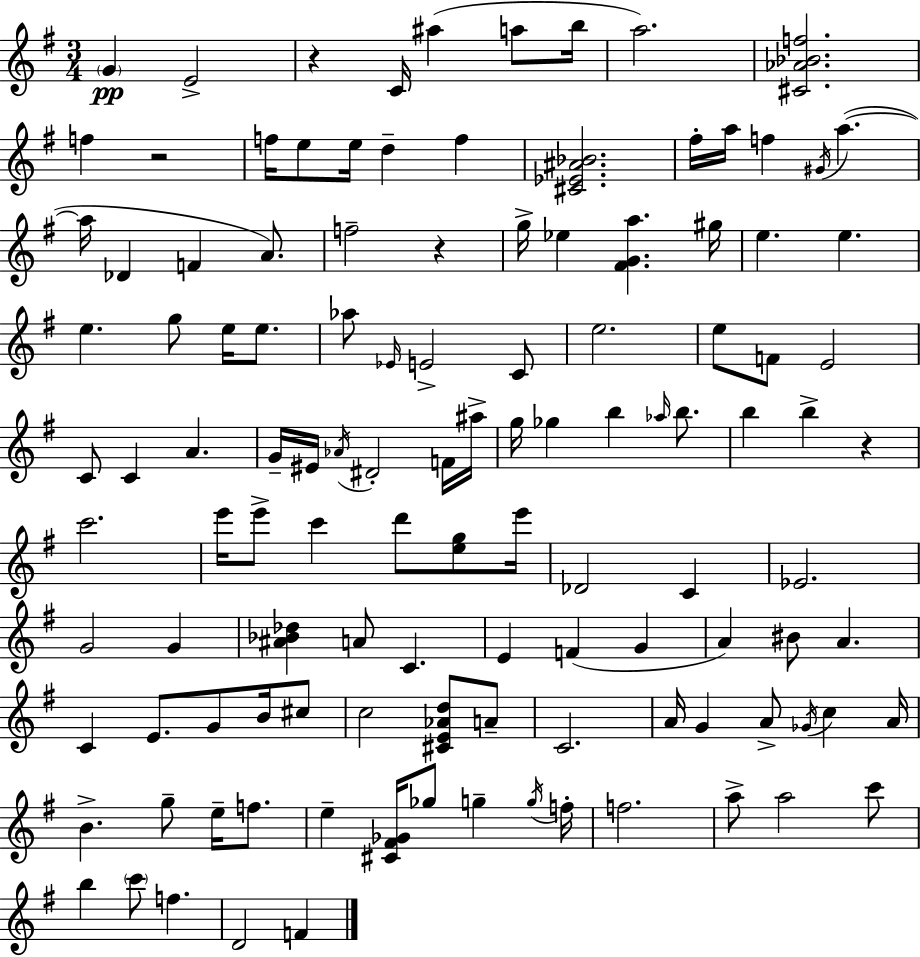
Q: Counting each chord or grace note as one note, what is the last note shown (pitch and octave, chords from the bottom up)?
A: F4